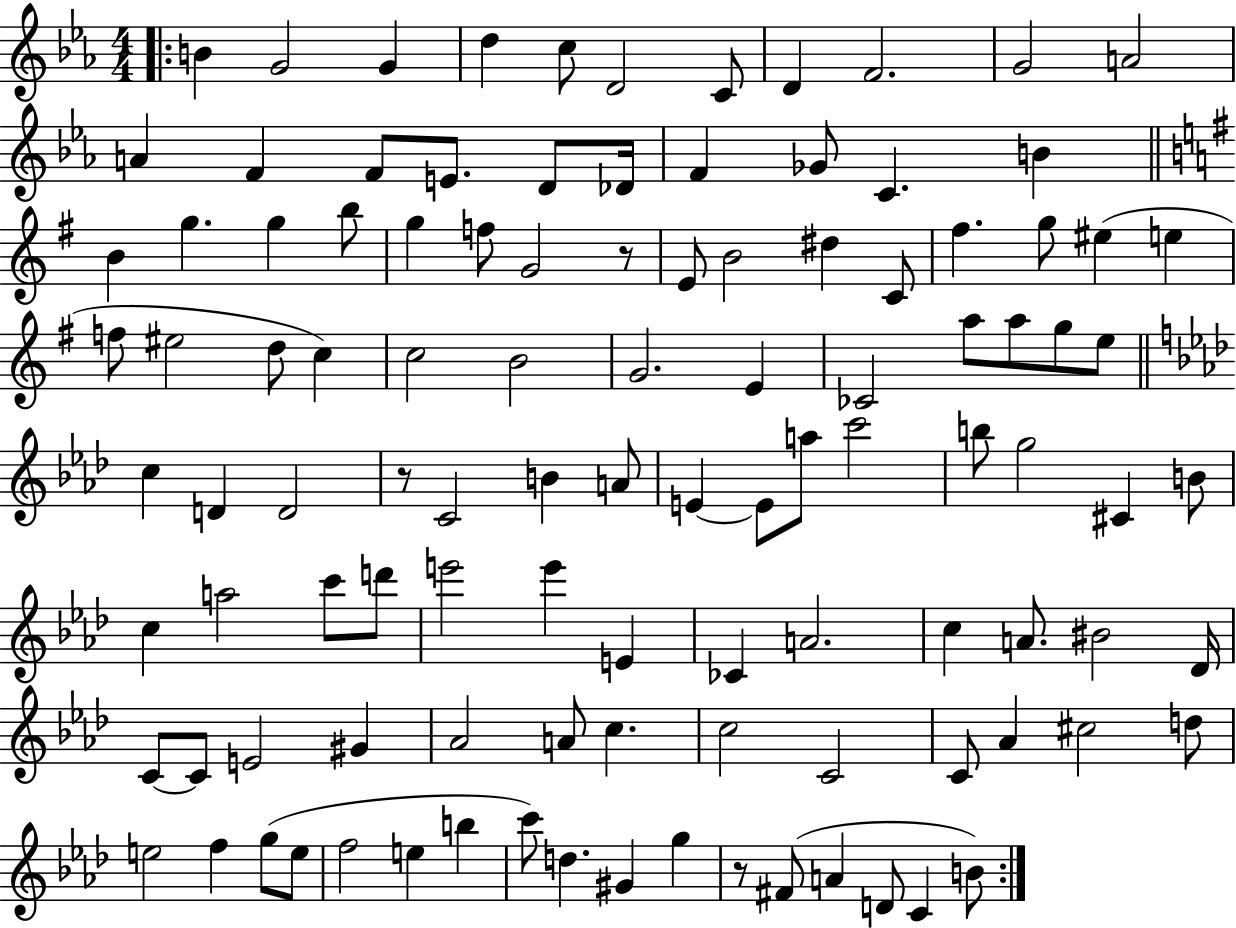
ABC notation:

X:1
T:
M:4/4
L:1/8
K:Eb
|: =B2 G4 G2 | d2 c D4 C | D2 F6 | G4 =A4 |
=A2 F2 F =E3/2 D _D/2 | F2 _G C3 =B2 ||
K:Em
B2 g3 g2 b | g2 =f G4 z | E B4 ^d2 C | f3 g (^e2 =e2 |
=f ^e4 d c2) | c4 B4 | G6 E2 | _C4 a a g e ||
K:Ab
c2 =D2 =D4 | z C4 =B2 =A | =E2- =E =a c'4 | =b g4 ^C2 =B |
c2 =a4 c' =d' | =e'4 =e'2 =E2 | _C2 =A6 | c2 =A3/2 ^B4 D/2 |
C- C =E4 ^G2 | A4 =A c3 | c4 C4 | C A2 ^c4 =d |
=e4 f2 (g =e | f4 =e2 =b2 | c') =d3 ^G2 =g2 | z (^F =A2 =D C2 =B) :|